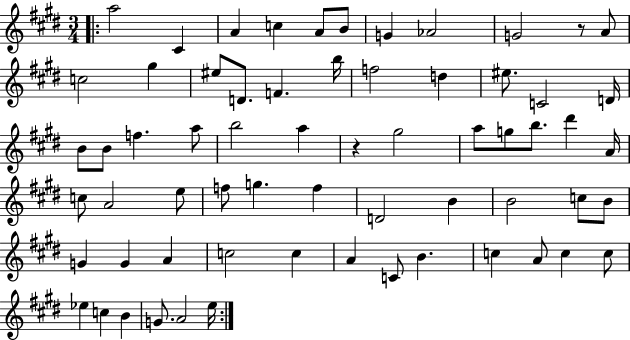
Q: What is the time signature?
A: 3/4